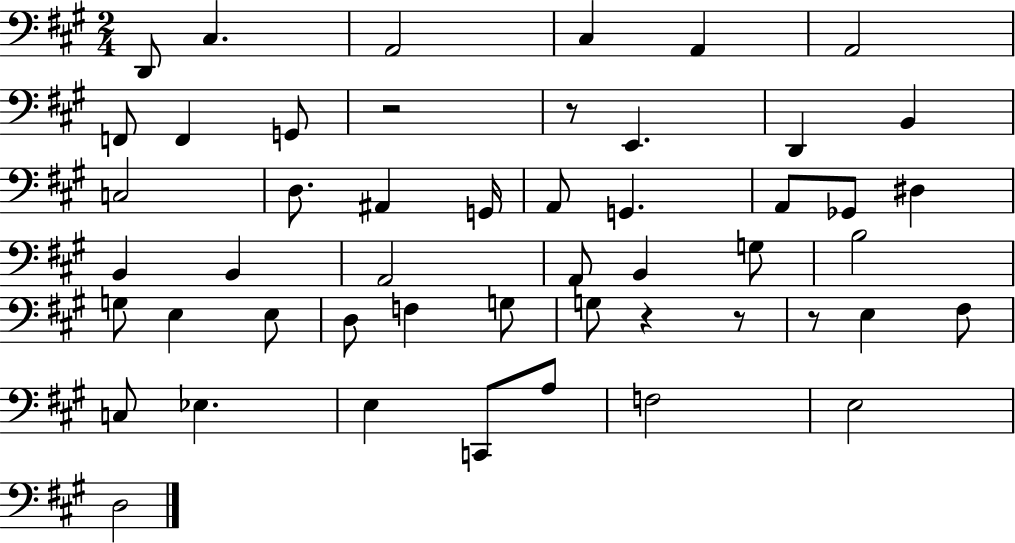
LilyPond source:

{
  \clef bass
  \numericTimeSignature
  \time 2/4
  \key a \major
  d,8 cis4. | a,2 | cis4 a,4 | a,2 | \break f,8 f,4 g,8 | r2 | r8 e,4. | d,4 b,4 | \break c2 | d8. ais,4 g,16 | a,8 g,4. | a,8 ges,8 dis4 | \break b,4 b,4 | a,2 | a,8 b,4 g8 | b2 | \break g8 e4 e8 | d8 f4 g8 | g8 r4 r8 | r8 e4 fis8 | \break c8 ees4. | e4 c,8 a8 | f2 | e2 | \break d2 | \bar "|."
}